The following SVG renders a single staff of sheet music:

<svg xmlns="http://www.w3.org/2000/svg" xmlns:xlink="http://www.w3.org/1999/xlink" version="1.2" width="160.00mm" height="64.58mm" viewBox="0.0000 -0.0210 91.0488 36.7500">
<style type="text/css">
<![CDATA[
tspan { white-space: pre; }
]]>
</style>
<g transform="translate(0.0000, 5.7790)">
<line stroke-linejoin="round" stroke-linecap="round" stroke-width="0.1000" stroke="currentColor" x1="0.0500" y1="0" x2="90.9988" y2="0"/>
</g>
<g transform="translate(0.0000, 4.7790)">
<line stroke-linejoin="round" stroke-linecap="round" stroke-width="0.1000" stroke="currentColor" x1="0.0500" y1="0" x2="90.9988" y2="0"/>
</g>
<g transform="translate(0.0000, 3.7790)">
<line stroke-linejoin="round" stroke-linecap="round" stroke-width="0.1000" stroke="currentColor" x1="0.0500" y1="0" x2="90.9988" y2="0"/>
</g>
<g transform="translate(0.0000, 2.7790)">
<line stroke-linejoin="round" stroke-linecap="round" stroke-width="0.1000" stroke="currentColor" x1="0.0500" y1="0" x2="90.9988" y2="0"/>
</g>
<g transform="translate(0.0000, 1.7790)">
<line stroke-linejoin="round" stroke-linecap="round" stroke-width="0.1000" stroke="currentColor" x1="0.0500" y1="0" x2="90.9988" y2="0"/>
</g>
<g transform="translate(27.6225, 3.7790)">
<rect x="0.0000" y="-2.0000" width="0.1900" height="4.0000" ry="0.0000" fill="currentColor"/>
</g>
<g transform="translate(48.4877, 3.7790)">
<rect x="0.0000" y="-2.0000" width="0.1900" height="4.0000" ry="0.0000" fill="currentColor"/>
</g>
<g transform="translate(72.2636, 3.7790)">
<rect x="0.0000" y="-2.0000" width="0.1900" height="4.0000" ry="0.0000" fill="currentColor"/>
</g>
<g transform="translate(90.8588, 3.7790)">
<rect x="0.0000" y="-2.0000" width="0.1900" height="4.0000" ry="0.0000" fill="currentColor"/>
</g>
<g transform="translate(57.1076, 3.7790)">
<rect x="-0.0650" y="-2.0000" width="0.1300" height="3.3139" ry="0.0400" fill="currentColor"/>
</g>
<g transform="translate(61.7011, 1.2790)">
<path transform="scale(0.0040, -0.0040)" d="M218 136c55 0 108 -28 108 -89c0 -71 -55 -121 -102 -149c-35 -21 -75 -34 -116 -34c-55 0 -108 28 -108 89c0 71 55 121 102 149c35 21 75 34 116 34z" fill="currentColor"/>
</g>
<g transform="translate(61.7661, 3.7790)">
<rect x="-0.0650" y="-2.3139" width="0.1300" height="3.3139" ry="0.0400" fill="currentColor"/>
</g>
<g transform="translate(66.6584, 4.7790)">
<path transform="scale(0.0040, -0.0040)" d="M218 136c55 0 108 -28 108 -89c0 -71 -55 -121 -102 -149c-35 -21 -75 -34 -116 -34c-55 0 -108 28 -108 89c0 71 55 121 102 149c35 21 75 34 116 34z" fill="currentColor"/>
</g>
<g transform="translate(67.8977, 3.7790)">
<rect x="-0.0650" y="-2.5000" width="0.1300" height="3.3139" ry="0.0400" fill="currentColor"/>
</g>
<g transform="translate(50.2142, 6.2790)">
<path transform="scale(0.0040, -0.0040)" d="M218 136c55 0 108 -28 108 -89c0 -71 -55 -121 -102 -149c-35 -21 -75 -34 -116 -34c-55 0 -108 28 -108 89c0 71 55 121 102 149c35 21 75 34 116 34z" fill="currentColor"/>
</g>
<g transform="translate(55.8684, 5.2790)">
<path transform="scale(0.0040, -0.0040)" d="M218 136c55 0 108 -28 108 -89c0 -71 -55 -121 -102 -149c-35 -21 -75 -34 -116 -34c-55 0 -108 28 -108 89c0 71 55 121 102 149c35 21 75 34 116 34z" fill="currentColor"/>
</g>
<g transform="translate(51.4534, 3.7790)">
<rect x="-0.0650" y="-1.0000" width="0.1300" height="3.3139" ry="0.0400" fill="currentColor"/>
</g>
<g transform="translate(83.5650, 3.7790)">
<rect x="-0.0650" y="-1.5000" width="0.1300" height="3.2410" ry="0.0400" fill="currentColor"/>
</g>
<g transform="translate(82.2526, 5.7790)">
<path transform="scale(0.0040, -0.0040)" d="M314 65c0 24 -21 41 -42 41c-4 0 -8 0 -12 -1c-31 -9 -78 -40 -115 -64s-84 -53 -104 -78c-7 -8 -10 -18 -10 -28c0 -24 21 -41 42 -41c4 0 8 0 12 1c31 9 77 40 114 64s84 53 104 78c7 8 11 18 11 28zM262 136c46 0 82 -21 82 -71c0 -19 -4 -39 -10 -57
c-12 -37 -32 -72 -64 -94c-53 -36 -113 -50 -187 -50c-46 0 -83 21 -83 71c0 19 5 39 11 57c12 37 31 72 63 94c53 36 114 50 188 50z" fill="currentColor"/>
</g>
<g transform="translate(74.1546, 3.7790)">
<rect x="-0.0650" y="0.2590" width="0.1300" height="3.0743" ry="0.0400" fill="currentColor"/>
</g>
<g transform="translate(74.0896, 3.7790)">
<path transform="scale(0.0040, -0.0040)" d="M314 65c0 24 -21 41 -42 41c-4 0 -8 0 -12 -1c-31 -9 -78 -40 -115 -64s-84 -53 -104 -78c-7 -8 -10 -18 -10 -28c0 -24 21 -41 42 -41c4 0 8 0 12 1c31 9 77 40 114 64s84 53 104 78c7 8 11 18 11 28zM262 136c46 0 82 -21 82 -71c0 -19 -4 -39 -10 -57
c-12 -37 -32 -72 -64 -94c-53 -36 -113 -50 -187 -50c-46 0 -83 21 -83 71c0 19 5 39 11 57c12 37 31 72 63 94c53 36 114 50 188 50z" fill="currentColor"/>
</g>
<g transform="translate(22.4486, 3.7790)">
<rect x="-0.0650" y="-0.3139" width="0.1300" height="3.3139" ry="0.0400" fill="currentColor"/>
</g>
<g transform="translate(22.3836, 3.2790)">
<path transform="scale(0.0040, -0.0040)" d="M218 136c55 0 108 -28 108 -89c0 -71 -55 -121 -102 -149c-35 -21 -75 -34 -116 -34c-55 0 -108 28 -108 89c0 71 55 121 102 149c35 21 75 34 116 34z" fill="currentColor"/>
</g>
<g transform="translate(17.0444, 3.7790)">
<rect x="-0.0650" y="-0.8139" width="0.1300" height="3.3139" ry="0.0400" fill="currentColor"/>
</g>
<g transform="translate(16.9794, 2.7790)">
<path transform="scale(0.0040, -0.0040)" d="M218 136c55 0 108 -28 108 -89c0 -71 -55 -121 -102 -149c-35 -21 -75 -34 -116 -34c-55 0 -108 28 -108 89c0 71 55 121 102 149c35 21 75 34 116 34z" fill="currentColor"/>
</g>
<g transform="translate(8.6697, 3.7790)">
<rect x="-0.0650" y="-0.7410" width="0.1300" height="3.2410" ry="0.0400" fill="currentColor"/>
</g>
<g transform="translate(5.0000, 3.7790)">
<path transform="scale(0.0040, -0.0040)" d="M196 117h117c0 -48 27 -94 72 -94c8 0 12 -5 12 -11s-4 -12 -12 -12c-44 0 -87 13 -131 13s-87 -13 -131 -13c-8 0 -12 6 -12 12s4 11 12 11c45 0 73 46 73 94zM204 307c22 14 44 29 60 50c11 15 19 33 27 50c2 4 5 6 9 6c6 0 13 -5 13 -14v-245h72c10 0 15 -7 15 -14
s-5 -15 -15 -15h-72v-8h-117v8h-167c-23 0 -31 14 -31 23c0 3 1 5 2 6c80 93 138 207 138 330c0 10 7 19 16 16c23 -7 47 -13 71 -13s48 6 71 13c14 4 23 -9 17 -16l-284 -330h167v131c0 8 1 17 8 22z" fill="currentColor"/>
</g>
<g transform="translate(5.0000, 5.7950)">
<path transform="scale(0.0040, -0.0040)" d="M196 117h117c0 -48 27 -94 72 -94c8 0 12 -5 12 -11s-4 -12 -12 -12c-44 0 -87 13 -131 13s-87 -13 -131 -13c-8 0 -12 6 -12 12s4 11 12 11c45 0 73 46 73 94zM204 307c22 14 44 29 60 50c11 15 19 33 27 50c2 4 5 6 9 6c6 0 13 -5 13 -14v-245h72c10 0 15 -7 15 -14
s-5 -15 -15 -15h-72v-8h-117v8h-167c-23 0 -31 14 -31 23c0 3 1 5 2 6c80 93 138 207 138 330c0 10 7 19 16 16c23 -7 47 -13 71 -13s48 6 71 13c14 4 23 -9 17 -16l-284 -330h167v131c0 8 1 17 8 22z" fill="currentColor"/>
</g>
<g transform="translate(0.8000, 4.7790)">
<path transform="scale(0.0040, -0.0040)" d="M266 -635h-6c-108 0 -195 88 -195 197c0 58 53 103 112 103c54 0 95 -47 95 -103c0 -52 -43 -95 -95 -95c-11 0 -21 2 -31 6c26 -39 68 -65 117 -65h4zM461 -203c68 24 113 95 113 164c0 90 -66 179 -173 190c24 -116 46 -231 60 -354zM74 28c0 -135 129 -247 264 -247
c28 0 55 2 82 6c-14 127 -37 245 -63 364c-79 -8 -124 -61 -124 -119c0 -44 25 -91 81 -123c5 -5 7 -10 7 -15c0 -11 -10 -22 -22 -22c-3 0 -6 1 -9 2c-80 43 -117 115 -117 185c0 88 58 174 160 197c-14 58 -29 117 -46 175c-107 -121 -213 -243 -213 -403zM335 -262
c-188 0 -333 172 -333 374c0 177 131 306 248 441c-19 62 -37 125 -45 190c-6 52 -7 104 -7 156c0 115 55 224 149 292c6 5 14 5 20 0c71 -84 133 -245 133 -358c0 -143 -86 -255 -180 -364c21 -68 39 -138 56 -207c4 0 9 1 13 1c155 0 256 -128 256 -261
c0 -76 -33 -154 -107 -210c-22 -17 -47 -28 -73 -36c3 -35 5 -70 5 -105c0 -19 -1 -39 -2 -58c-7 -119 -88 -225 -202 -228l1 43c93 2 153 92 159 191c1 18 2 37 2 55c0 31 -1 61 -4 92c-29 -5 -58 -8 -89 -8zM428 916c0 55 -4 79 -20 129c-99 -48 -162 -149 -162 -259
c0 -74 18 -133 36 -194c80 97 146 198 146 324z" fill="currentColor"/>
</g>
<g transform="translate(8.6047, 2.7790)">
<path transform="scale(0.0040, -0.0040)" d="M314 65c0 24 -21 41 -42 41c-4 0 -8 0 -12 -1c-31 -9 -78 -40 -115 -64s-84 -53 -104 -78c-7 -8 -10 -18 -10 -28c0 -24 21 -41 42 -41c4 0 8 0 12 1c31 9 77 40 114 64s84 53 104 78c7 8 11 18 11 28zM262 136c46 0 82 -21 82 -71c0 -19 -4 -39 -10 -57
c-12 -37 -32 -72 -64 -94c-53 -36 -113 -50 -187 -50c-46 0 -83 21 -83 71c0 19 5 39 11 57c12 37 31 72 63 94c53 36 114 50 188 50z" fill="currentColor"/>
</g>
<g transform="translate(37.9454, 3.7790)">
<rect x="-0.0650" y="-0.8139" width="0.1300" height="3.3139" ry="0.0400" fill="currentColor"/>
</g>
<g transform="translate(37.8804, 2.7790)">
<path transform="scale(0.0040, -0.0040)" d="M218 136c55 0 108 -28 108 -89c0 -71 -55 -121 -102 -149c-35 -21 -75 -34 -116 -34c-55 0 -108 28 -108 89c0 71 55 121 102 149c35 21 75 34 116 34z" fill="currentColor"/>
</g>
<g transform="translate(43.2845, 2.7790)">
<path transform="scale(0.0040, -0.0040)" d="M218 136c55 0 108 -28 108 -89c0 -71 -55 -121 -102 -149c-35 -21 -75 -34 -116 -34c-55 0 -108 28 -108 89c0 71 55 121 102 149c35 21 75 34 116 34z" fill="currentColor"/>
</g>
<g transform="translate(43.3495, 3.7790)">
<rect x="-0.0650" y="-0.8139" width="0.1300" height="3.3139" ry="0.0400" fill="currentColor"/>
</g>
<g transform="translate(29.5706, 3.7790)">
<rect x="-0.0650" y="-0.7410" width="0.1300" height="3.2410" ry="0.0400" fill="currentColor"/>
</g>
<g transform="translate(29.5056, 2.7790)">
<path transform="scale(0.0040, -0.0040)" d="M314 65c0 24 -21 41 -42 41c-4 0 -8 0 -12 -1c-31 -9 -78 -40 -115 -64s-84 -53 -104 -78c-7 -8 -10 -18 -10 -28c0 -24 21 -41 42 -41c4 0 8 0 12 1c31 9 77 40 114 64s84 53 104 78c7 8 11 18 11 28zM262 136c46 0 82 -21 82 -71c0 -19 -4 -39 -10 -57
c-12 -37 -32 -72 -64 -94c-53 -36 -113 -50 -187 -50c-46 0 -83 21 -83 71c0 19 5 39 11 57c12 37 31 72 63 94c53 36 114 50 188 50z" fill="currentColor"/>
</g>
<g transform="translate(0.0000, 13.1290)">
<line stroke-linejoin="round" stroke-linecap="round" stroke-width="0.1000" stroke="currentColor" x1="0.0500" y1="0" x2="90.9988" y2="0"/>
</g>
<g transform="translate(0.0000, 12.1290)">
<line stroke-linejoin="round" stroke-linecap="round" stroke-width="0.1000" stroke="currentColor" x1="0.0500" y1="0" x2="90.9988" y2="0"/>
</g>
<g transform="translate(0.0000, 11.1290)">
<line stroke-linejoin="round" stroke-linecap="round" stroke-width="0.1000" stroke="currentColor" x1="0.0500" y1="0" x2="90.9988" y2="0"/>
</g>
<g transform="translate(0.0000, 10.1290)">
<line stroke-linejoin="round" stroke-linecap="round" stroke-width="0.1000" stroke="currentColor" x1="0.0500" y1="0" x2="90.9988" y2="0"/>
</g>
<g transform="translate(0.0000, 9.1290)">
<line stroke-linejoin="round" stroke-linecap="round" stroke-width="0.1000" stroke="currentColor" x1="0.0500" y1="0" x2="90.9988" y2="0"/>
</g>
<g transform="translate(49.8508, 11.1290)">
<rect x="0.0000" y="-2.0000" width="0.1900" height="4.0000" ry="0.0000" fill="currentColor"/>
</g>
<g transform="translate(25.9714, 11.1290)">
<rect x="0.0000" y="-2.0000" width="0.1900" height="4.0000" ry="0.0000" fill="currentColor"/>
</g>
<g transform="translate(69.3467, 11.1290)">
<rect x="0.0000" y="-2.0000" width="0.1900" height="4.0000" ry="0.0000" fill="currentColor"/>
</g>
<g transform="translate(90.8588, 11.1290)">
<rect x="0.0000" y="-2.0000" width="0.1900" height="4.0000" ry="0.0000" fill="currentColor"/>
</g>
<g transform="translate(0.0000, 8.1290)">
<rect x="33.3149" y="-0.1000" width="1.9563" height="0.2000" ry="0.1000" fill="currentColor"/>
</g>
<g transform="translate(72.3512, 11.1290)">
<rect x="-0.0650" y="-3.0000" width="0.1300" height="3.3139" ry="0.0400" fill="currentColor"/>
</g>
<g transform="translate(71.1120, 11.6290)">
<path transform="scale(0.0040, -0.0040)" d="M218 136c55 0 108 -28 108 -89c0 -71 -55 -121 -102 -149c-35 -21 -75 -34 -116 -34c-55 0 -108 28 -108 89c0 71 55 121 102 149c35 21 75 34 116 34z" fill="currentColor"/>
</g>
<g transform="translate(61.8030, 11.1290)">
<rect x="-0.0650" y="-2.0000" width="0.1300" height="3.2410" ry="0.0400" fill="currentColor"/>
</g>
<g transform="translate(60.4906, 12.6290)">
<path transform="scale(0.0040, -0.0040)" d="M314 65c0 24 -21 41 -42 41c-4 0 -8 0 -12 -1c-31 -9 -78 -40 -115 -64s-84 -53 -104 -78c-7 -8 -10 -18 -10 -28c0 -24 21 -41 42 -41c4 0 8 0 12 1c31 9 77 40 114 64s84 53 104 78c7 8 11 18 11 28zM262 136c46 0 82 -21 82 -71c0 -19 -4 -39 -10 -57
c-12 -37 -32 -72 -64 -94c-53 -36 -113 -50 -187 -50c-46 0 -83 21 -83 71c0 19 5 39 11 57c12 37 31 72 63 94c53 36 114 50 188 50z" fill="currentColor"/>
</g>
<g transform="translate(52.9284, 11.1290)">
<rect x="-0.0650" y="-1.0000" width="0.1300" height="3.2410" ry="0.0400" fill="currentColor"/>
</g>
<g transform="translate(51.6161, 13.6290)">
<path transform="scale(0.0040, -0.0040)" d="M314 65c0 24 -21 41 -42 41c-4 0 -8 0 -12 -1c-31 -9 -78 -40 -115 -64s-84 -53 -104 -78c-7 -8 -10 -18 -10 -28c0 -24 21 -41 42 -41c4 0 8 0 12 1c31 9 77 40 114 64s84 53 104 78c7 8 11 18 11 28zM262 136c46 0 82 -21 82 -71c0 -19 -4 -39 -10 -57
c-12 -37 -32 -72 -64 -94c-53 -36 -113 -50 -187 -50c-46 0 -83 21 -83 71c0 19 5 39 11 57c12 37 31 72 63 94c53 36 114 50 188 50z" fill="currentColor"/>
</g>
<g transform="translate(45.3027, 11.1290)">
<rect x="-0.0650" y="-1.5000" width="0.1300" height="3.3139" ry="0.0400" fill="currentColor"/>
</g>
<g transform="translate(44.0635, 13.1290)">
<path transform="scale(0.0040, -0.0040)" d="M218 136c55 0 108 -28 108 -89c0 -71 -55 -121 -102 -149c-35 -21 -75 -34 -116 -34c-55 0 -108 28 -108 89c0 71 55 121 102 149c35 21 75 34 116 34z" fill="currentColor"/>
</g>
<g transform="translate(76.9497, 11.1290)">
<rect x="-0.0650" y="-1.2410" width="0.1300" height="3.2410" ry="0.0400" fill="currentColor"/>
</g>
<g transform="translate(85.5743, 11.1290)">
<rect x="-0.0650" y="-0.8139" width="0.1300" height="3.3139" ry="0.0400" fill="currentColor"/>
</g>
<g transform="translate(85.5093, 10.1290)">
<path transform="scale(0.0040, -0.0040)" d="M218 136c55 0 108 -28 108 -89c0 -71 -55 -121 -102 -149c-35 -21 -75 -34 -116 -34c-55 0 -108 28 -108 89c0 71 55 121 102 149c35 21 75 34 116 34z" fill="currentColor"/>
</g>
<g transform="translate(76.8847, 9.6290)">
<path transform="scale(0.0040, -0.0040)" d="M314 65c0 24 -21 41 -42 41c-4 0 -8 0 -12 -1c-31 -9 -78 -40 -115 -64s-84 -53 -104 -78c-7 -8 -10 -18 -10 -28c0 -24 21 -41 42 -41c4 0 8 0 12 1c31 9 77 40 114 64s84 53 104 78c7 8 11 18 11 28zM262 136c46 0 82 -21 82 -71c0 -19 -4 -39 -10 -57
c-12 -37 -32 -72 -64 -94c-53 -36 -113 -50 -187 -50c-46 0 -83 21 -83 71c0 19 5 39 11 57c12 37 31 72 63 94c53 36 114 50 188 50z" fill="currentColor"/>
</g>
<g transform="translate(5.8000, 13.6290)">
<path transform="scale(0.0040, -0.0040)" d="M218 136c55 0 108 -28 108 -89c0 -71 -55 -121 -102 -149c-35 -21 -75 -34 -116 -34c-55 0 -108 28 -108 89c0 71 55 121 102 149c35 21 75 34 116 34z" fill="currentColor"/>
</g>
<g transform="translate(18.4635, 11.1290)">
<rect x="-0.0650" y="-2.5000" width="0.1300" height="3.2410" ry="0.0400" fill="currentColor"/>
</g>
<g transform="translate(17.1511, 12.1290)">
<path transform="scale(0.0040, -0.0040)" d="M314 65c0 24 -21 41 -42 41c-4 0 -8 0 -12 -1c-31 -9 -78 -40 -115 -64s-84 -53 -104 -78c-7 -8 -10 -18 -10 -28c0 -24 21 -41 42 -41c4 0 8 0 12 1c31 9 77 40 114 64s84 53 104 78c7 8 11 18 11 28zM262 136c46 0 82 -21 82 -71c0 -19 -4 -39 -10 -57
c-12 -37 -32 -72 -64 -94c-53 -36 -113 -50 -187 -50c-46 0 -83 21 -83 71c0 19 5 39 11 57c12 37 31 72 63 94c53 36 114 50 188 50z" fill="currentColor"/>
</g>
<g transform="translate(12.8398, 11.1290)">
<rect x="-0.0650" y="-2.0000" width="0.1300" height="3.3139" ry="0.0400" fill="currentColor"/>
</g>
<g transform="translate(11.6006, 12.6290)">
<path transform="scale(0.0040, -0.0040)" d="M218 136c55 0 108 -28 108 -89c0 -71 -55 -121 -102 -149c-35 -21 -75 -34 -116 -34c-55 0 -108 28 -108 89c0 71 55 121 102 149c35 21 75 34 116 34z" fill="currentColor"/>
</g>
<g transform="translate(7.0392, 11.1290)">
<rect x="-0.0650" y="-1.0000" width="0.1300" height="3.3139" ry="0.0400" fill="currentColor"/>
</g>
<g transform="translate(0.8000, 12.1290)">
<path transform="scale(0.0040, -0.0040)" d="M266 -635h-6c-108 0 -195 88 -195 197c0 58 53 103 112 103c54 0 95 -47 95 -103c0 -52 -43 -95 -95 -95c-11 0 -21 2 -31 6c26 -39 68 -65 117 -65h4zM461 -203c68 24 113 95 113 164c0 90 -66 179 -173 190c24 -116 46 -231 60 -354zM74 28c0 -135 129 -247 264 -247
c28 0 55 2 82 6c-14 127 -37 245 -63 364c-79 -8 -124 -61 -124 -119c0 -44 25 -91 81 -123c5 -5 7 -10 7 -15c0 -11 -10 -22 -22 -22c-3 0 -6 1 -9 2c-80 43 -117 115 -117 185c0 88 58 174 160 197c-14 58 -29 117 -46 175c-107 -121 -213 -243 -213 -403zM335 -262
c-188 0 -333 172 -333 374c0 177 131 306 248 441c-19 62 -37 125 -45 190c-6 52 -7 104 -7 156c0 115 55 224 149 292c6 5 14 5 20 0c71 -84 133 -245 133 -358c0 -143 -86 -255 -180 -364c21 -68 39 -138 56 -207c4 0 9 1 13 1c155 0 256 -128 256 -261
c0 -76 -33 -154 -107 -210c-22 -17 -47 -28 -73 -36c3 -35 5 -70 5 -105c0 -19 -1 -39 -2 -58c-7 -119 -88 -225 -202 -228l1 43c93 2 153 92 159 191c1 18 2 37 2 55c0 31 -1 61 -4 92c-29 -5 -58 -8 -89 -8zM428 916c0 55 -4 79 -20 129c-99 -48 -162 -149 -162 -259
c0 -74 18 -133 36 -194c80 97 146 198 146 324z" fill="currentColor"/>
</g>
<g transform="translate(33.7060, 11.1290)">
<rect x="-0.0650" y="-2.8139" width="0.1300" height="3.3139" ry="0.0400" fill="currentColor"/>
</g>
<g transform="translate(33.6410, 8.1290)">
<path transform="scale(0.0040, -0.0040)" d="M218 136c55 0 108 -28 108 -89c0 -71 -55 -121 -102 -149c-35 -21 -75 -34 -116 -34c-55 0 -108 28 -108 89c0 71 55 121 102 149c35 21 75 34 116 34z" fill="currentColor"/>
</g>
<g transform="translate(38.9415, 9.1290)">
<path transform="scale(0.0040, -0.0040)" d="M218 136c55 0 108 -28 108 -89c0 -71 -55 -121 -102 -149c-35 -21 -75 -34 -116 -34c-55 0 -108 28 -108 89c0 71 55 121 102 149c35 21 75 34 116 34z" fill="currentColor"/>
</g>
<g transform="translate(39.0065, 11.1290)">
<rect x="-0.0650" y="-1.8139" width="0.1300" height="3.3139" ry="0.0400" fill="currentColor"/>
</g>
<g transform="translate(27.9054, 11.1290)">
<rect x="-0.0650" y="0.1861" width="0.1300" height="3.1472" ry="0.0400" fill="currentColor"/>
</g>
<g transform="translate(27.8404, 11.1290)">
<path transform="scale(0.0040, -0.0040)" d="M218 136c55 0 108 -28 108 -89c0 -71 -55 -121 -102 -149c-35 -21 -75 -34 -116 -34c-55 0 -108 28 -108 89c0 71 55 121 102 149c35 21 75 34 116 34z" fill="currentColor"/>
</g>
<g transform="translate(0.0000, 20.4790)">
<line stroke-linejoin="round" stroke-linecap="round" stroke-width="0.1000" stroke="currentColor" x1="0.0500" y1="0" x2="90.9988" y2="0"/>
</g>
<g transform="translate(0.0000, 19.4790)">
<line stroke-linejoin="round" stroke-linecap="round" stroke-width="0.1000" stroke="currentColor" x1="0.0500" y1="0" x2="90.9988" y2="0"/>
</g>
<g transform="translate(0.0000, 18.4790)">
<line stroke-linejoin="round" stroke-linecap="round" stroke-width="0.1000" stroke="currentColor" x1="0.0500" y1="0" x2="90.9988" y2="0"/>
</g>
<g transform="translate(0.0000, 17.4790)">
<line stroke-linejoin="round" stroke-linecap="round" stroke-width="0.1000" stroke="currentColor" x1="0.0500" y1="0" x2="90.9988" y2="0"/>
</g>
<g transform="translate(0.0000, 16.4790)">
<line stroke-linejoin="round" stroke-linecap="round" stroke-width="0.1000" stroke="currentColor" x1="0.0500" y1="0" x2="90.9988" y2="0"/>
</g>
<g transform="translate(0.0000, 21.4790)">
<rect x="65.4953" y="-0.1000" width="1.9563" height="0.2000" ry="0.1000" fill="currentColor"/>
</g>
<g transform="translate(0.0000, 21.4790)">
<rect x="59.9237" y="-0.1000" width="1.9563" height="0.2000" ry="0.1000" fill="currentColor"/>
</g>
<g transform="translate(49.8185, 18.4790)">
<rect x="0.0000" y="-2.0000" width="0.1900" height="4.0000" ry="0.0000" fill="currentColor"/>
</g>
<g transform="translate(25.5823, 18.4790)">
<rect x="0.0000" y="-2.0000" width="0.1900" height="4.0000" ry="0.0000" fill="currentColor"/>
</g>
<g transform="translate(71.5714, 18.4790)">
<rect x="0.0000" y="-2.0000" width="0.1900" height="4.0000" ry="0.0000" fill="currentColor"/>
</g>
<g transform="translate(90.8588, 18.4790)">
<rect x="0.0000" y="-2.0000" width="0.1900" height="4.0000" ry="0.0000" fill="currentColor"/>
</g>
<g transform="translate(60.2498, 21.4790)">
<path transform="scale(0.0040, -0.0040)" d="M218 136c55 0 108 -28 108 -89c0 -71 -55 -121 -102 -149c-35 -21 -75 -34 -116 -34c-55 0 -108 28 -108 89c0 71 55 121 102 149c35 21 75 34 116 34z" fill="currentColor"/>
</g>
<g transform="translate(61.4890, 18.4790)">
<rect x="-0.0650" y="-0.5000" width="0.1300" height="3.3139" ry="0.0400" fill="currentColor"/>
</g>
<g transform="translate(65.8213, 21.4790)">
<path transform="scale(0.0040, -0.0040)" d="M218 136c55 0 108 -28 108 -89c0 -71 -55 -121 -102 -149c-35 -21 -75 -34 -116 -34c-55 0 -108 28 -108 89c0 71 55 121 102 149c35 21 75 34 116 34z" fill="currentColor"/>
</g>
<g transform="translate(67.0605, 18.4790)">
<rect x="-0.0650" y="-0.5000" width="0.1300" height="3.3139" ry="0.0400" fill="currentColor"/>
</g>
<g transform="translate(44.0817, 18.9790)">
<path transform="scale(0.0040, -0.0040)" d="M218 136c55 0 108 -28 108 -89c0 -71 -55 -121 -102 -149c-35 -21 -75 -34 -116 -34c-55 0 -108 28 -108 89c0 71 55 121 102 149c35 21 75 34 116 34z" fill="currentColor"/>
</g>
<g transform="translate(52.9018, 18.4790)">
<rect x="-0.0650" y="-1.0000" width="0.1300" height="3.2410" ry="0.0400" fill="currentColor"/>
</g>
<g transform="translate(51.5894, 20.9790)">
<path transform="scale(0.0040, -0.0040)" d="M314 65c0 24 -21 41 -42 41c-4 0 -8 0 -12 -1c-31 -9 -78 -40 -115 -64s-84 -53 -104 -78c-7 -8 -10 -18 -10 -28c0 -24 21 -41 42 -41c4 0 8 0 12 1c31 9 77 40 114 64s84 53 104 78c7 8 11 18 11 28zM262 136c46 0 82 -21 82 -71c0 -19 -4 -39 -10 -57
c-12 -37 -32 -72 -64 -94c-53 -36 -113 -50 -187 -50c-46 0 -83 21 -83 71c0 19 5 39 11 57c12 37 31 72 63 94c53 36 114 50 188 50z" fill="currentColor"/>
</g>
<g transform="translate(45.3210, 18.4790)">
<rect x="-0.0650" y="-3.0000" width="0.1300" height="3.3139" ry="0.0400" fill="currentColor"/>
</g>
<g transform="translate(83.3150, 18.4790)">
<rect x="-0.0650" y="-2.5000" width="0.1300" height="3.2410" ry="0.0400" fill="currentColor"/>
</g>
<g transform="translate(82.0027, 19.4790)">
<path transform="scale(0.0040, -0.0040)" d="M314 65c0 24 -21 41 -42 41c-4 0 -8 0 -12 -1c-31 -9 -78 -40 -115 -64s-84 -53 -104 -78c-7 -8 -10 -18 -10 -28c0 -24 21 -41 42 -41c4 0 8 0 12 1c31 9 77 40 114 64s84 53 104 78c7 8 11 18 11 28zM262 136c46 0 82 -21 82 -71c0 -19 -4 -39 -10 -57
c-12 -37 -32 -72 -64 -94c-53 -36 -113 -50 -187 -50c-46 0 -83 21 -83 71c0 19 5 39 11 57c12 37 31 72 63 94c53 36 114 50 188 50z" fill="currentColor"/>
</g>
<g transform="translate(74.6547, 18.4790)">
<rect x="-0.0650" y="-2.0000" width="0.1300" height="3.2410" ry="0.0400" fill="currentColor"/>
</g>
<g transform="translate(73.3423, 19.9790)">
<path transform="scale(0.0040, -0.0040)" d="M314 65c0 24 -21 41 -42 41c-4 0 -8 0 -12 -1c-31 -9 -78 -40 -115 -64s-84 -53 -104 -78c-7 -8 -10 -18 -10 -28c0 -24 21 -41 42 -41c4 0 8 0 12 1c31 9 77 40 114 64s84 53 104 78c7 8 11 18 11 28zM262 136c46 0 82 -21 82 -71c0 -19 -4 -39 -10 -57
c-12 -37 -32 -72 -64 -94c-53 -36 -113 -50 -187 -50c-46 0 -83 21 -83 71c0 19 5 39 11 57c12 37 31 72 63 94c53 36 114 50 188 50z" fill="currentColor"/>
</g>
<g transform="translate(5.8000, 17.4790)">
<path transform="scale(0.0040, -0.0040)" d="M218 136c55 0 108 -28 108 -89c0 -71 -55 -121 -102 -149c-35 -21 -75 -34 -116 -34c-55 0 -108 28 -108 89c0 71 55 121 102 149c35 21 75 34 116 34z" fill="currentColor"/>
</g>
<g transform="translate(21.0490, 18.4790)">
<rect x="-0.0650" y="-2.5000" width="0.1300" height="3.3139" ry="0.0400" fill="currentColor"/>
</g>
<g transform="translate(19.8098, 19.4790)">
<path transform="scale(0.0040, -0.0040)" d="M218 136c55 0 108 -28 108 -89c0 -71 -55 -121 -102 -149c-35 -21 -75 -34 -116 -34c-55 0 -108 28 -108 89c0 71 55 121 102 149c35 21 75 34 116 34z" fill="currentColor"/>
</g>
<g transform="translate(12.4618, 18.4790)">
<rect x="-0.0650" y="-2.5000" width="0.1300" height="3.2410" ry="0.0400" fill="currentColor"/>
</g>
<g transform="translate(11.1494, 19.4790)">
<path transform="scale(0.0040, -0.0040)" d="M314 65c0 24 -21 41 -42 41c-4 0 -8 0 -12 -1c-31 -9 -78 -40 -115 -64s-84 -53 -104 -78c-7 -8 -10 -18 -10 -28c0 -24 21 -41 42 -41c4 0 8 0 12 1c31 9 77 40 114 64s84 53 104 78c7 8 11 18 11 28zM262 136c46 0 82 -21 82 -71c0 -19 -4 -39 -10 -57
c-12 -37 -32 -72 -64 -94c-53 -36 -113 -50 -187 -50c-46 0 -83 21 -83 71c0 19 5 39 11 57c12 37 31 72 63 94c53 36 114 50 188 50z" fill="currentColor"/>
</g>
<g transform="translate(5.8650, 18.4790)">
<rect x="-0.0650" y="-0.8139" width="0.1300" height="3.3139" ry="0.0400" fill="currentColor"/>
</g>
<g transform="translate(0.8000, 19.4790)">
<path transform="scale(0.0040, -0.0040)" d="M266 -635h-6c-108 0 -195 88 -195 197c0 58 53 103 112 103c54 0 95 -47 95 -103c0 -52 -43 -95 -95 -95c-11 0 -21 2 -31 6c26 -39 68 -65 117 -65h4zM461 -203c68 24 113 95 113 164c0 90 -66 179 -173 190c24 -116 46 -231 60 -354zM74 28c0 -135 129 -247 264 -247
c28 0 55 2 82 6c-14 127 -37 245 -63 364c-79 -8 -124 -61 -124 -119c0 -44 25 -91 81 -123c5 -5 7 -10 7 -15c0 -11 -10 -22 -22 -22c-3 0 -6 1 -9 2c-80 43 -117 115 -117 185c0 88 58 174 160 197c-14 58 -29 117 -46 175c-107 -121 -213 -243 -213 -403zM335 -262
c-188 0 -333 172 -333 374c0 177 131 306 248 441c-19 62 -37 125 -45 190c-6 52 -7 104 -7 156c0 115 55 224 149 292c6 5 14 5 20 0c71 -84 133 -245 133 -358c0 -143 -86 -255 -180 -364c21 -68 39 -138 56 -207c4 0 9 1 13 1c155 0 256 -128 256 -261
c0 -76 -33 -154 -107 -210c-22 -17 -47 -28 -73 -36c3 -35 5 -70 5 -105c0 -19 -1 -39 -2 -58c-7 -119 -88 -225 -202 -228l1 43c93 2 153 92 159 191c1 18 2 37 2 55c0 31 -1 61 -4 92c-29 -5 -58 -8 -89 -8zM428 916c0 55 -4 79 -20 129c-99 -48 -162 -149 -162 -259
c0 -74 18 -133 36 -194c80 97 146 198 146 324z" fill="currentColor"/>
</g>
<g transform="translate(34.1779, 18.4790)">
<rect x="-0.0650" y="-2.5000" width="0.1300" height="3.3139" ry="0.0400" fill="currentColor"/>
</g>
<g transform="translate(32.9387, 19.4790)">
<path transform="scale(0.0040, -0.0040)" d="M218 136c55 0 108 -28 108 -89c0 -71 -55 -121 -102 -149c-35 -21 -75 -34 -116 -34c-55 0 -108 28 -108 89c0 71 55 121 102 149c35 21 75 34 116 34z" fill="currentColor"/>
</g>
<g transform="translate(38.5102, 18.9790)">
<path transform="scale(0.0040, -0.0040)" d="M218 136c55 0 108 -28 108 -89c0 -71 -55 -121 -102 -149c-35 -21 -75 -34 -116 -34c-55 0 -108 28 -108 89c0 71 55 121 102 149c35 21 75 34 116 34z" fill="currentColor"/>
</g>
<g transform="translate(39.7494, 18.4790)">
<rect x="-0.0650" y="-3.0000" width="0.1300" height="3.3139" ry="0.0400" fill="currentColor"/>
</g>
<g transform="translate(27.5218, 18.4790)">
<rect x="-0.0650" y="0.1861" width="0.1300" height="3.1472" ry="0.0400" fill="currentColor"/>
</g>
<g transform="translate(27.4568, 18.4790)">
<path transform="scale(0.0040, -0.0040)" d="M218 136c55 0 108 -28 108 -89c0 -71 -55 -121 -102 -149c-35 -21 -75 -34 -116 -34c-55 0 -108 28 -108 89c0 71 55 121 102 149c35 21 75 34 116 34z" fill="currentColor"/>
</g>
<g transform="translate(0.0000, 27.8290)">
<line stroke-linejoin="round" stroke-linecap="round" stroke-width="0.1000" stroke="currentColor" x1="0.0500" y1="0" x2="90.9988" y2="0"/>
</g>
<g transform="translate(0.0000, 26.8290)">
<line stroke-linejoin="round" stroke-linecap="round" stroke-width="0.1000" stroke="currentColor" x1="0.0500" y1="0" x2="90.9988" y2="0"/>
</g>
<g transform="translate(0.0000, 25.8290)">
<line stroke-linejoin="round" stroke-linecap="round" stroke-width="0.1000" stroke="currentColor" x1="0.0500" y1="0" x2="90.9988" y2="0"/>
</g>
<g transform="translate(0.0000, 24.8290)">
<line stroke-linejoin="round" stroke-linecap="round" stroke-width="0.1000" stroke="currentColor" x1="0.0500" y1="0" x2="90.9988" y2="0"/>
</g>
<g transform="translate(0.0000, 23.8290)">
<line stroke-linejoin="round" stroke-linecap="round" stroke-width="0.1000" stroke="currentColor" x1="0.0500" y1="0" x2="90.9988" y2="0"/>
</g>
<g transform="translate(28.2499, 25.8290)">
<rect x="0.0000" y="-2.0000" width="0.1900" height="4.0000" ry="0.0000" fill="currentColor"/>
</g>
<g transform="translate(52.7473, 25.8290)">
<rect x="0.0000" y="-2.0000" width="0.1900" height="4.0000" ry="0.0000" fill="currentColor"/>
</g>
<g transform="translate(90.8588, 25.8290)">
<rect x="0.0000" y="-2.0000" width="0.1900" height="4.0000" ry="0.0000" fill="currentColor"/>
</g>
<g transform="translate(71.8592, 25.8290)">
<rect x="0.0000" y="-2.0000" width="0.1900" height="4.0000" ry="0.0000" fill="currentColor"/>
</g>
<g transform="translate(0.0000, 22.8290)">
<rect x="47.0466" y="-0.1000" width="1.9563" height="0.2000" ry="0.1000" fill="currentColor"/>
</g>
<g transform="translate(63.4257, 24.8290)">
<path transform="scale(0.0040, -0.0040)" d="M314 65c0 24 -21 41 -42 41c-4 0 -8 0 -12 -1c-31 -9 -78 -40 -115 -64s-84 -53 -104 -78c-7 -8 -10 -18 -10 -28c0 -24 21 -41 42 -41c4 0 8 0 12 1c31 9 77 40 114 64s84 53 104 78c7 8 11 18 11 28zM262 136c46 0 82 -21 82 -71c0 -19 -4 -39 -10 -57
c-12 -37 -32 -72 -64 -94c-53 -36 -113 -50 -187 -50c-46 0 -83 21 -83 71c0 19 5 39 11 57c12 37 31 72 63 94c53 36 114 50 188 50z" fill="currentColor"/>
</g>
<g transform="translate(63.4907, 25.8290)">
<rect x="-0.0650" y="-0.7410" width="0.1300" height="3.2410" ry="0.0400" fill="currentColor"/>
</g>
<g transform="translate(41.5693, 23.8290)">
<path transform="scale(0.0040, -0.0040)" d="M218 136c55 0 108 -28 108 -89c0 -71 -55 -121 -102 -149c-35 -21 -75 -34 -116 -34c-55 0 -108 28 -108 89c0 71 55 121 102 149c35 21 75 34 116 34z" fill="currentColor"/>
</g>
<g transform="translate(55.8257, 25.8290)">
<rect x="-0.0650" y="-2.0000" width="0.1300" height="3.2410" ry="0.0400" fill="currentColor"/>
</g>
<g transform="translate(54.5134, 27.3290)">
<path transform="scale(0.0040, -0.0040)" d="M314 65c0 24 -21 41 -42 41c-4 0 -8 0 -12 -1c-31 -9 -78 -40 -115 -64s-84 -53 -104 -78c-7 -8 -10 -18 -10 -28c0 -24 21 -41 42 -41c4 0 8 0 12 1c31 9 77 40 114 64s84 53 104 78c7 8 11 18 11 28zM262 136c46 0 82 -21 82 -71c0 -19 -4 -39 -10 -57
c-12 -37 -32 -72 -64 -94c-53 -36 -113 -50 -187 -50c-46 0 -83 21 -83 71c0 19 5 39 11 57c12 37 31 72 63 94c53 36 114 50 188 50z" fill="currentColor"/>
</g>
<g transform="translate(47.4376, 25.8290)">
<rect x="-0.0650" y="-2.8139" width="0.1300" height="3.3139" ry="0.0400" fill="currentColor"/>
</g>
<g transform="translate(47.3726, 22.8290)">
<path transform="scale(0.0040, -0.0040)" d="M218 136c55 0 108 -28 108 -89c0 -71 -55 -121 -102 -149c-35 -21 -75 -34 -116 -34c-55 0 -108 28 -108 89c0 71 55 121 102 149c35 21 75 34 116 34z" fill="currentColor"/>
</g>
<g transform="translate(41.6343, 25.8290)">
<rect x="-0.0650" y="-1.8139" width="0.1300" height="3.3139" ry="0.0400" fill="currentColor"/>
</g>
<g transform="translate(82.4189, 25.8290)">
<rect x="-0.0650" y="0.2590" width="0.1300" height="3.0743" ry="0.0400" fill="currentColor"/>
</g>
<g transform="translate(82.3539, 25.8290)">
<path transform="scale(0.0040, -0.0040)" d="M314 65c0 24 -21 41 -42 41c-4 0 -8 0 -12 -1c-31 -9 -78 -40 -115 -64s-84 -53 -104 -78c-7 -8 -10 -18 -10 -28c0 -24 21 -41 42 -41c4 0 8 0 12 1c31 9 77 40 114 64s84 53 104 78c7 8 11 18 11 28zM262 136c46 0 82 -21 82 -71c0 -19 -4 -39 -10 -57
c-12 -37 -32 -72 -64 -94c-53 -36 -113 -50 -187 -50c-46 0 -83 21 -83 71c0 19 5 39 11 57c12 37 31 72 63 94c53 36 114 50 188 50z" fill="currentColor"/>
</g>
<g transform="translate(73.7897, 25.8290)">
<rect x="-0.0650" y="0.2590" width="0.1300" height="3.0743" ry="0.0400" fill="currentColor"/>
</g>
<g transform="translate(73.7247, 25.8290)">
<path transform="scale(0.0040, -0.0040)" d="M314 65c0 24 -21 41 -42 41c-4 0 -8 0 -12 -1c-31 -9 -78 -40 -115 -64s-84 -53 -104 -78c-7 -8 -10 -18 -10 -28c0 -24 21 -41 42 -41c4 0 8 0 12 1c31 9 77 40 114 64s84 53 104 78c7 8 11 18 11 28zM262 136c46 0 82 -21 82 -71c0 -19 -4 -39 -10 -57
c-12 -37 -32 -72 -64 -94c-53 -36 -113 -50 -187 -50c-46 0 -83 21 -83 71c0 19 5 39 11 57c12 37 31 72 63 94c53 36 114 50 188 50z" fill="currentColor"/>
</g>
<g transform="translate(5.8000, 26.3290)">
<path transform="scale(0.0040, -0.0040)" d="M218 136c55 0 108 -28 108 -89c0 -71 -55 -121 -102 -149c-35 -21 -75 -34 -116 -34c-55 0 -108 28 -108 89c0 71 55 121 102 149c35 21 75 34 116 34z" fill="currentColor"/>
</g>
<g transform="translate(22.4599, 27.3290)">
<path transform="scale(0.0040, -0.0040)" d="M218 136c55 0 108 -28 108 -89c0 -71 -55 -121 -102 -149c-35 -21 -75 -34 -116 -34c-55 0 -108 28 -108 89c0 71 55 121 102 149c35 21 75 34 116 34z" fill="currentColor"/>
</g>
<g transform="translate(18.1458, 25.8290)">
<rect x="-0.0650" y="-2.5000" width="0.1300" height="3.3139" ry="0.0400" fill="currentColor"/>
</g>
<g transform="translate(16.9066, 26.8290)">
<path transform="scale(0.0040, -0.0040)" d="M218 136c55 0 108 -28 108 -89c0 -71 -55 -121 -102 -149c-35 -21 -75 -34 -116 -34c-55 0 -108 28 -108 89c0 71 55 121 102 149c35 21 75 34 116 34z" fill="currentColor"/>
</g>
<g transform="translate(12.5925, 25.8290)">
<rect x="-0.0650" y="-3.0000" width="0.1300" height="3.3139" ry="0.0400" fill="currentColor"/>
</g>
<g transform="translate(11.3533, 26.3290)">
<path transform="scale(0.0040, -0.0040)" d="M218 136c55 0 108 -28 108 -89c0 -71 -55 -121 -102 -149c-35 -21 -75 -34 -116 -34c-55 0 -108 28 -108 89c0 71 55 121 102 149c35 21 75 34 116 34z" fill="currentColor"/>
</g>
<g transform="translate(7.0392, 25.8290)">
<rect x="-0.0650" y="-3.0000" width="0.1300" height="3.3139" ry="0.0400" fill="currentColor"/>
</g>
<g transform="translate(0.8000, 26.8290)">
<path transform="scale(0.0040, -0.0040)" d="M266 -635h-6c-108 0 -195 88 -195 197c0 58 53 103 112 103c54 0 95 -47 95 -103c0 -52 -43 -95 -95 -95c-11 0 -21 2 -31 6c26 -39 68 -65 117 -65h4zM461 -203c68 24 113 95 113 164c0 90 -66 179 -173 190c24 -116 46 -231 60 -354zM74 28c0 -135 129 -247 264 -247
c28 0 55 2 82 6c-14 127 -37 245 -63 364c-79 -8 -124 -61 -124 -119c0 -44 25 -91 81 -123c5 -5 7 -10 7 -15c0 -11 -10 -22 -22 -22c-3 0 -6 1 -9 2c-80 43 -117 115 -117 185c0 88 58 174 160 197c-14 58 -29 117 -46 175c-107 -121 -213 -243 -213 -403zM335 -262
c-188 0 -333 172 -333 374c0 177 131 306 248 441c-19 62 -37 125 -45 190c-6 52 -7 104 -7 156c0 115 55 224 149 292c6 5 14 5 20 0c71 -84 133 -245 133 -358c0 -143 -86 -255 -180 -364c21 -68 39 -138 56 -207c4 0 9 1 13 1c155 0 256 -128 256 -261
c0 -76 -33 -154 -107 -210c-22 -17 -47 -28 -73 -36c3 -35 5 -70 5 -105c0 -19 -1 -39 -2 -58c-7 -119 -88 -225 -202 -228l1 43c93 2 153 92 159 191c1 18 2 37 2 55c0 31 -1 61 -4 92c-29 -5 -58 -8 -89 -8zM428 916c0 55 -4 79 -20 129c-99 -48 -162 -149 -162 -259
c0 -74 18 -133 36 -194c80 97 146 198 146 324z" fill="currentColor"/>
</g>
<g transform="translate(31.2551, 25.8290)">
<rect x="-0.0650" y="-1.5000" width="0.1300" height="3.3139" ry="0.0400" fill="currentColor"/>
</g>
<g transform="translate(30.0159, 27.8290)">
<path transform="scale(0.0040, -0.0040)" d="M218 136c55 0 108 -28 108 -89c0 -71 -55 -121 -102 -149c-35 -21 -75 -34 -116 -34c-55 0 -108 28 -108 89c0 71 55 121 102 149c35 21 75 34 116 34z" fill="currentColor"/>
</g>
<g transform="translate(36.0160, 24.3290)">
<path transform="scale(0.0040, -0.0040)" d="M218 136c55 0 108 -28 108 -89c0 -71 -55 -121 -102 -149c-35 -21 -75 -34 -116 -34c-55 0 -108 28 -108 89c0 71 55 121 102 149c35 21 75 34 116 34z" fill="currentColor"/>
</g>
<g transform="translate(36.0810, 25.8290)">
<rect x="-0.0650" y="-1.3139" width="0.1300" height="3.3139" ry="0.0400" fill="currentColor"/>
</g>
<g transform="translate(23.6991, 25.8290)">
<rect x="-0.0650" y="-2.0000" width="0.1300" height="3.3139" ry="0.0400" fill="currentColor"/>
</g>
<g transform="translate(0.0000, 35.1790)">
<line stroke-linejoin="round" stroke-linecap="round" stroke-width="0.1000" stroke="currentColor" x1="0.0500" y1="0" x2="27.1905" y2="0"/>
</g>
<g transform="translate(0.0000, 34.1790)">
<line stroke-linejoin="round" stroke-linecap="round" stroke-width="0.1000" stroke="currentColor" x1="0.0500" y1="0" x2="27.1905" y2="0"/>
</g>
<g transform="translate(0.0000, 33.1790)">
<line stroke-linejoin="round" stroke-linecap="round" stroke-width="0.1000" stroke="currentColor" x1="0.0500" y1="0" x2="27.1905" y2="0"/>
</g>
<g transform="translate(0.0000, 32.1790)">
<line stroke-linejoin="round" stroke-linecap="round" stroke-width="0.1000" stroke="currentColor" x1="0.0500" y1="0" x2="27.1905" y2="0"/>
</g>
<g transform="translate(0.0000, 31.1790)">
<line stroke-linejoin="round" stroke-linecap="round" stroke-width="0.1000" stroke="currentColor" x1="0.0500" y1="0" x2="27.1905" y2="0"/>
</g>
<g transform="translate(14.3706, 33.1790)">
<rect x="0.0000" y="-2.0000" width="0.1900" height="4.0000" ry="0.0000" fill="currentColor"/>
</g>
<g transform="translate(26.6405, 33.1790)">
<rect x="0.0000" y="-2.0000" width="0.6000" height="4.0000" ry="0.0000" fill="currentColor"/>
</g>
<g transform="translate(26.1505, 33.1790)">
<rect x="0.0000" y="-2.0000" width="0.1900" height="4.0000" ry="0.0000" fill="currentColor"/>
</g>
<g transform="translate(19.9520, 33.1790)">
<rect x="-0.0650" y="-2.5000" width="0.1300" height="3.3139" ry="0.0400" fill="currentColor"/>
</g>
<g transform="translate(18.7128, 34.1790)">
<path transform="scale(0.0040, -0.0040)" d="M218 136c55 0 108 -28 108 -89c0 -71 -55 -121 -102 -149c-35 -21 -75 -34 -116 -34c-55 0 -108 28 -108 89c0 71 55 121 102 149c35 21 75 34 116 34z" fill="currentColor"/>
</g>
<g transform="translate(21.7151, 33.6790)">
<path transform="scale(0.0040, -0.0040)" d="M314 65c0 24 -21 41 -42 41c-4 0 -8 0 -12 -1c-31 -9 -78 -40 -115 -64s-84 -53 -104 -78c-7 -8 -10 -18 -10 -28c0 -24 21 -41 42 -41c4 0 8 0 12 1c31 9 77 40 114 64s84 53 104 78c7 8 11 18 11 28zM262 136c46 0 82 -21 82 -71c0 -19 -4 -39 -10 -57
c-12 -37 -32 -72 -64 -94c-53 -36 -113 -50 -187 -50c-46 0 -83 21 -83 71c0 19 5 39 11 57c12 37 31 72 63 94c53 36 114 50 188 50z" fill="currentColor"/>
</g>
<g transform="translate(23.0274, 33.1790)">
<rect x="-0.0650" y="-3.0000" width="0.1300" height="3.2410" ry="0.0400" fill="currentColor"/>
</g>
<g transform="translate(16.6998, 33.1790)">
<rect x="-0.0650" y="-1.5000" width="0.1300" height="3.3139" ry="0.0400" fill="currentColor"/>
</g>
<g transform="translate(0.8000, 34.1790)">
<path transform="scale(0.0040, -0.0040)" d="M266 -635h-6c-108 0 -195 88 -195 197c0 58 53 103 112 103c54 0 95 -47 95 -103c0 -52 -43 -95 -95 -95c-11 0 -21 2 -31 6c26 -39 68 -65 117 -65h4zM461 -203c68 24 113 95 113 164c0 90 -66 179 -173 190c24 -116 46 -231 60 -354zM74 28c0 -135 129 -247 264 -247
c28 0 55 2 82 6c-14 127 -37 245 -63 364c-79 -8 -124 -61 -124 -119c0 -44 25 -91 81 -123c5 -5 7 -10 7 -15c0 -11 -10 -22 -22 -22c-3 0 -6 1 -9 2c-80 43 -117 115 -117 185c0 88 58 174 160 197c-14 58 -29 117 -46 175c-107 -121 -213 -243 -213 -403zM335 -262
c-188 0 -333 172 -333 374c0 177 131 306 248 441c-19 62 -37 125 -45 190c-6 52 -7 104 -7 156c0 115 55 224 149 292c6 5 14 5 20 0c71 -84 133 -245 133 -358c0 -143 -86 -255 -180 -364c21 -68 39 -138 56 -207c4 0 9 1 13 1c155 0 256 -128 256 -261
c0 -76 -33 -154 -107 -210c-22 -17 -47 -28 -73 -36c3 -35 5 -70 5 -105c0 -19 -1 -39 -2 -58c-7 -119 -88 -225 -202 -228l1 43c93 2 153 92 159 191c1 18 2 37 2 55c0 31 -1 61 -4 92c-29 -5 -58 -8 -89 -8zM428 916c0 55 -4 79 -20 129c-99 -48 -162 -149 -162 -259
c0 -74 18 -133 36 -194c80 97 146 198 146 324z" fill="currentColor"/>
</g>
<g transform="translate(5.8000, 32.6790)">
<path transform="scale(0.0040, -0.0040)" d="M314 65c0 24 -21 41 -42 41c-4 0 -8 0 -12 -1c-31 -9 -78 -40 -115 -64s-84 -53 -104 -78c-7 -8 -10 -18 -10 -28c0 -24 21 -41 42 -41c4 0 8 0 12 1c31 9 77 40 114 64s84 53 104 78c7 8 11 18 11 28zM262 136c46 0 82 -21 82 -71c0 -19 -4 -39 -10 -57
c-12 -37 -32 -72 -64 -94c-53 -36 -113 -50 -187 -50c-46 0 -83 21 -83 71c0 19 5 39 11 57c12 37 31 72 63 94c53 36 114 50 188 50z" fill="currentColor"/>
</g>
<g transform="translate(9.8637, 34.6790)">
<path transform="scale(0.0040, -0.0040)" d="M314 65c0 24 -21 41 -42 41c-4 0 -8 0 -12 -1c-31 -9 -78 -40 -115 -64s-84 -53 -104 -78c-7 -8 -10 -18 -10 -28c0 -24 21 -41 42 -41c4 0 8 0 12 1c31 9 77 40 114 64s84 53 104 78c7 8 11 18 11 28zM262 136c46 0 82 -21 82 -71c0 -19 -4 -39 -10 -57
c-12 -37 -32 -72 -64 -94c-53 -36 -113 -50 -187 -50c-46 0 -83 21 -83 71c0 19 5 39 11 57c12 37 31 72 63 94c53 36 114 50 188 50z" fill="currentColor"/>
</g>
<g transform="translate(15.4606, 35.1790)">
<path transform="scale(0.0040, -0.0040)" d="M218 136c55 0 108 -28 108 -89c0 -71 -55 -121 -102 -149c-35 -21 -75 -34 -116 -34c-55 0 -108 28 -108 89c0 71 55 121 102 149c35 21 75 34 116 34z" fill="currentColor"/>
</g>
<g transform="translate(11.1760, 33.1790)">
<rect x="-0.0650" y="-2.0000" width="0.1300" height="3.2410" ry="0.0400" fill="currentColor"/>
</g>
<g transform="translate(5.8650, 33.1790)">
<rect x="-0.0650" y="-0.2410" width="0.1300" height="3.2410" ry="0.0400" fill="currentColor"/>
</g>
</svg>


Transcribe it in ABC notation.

X:1
T:
M:4/4
L:1/8
K:C
d4 d2 c2 | d4 d2 d2 | D2 F2 g2 G2 | B4 E4 |
D2 F2 G4 | B2 a2 f2 E2 | D4 F4 | A2 e4 d2 |
d2 G4 G2 | B2 G2 A2 A2 | D4 C2 C2 | F4 G4 |
A2 A2 G2 F2 | E2 e2 f2 a2 | F4 d4 | B4 B4 |
c4 F4 | E2 G2 A4 |]